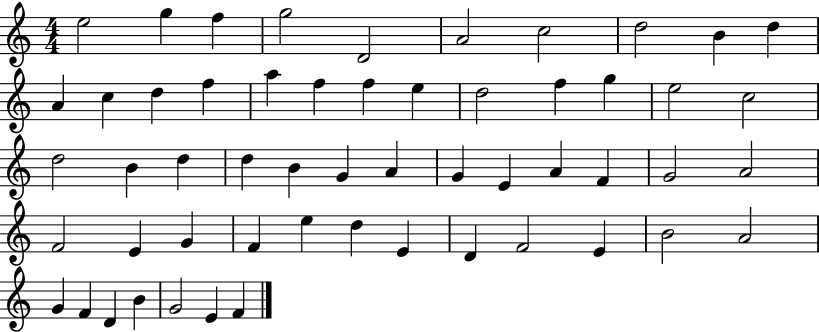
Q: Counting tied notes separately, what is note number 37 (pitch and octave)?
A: F4